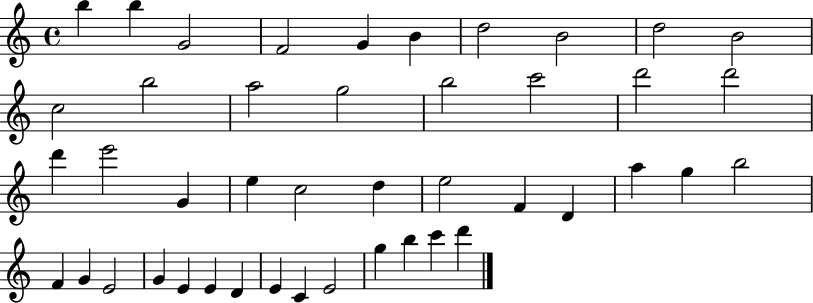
B5/q B5/q G4/h F4/h G4/q B4/q D5/h B4/h D5/h B4/h C5/h B5/h A5/h G5/h B5/h C6/h D6/h D6/h D6/q E6/h G4/q E5/q C5/h D5/q E5/h F4/q D4/q A5/q G5/q B5/h F4/q G4/q E4/h G4/q E4/q E4/q D4/q E4/q C4/q E4/h G5/q B5/q C6/q D6/q